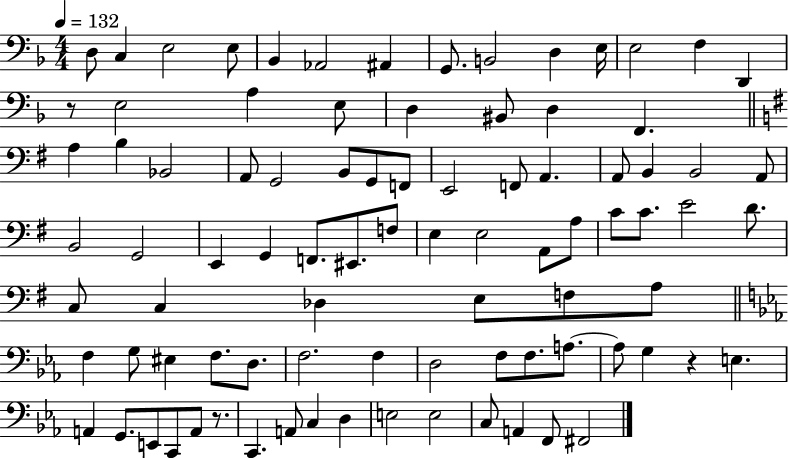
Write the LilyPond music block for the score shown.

{
  \clef bass
  \numericTimeSignature
  \time 4/4
  \key f \major
  \tempo 4 = 132
  d8 c4 e2 e8 | bes,4 aes,2 ais,4 | g,8. b,2 d4 e16 | e2 f4 d,4 | \break r8 e2 a4 e8 | d4 bis,8 d4 f,4. | \bar "||" \break \key g \major a4 b4 bes,2 | a,8 g,2 b,8 g,8 f,8 | e,2 f,8 a,4. | a,8 b,4 b,2 a,8 | \break b,2 g,2 | e,4 g,4 f,8. eis,8. f8 | e4 e2 a,8 a8 | c'8 c'8. e'2 d'8. | \break c8 c4 des4 e8 f8 a8 | \bar "||" \break \key ees \major f4 g8 eis4 f8. d8. | f2. f4 | d2 f8 f8. a8.~ | a8 g4 r4 e4. | \break a,4 g,8. e,8 c,8 a,8 r8. | c,4. a,8 c4 d4 | e2 e2 | c8 a,4 f,8 fis,2 | \break \bar "|."
}